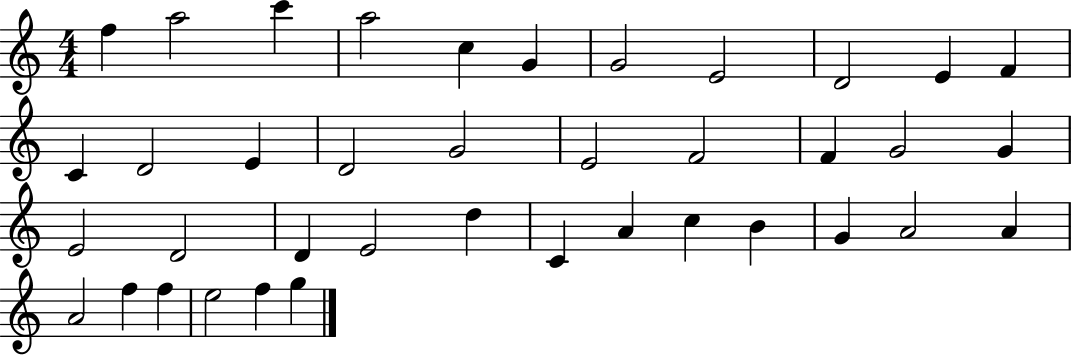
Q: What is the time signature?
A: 4/4